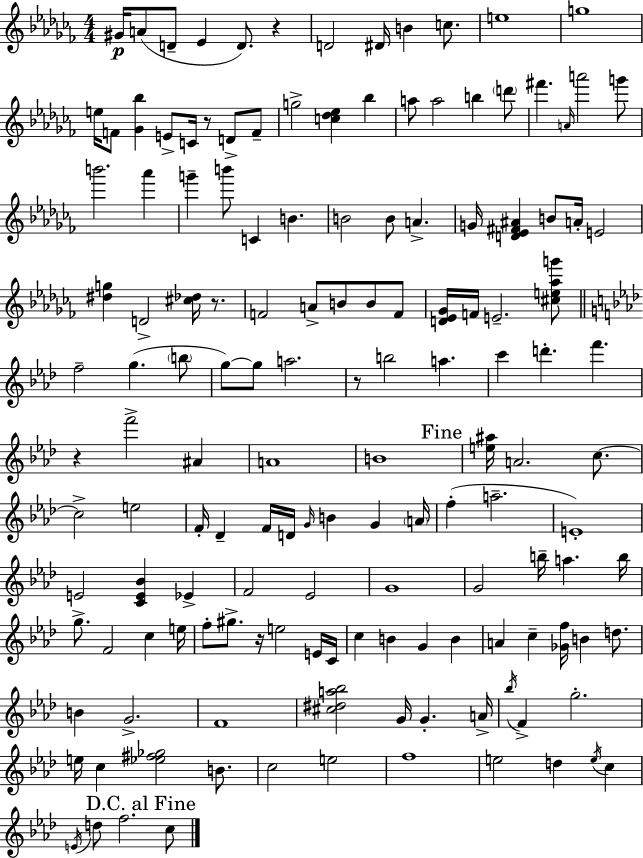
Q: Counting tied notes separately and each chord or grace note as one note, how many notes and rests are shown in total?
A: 145